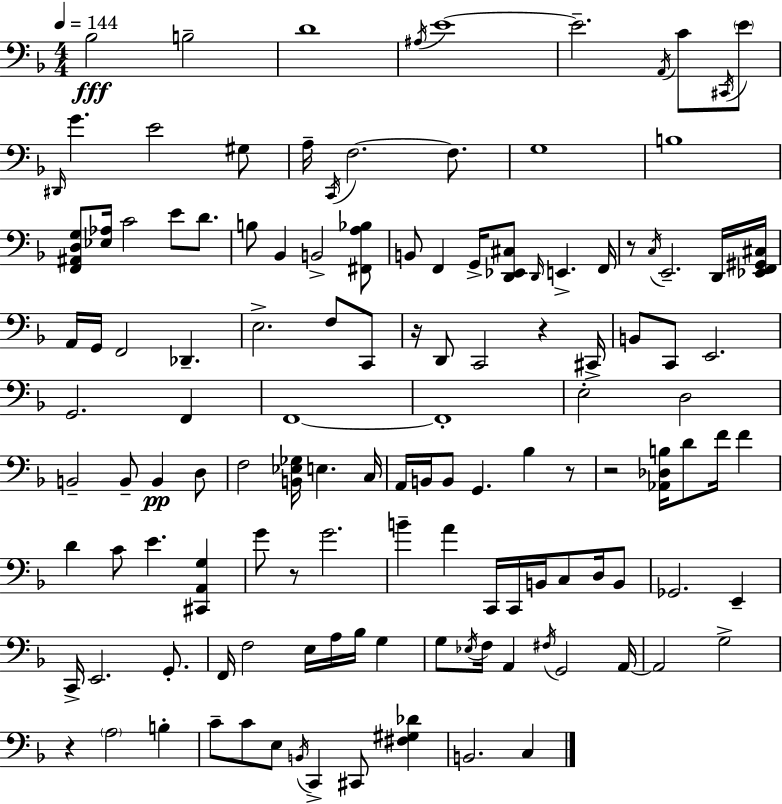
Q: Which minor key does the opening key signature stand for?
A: D minor